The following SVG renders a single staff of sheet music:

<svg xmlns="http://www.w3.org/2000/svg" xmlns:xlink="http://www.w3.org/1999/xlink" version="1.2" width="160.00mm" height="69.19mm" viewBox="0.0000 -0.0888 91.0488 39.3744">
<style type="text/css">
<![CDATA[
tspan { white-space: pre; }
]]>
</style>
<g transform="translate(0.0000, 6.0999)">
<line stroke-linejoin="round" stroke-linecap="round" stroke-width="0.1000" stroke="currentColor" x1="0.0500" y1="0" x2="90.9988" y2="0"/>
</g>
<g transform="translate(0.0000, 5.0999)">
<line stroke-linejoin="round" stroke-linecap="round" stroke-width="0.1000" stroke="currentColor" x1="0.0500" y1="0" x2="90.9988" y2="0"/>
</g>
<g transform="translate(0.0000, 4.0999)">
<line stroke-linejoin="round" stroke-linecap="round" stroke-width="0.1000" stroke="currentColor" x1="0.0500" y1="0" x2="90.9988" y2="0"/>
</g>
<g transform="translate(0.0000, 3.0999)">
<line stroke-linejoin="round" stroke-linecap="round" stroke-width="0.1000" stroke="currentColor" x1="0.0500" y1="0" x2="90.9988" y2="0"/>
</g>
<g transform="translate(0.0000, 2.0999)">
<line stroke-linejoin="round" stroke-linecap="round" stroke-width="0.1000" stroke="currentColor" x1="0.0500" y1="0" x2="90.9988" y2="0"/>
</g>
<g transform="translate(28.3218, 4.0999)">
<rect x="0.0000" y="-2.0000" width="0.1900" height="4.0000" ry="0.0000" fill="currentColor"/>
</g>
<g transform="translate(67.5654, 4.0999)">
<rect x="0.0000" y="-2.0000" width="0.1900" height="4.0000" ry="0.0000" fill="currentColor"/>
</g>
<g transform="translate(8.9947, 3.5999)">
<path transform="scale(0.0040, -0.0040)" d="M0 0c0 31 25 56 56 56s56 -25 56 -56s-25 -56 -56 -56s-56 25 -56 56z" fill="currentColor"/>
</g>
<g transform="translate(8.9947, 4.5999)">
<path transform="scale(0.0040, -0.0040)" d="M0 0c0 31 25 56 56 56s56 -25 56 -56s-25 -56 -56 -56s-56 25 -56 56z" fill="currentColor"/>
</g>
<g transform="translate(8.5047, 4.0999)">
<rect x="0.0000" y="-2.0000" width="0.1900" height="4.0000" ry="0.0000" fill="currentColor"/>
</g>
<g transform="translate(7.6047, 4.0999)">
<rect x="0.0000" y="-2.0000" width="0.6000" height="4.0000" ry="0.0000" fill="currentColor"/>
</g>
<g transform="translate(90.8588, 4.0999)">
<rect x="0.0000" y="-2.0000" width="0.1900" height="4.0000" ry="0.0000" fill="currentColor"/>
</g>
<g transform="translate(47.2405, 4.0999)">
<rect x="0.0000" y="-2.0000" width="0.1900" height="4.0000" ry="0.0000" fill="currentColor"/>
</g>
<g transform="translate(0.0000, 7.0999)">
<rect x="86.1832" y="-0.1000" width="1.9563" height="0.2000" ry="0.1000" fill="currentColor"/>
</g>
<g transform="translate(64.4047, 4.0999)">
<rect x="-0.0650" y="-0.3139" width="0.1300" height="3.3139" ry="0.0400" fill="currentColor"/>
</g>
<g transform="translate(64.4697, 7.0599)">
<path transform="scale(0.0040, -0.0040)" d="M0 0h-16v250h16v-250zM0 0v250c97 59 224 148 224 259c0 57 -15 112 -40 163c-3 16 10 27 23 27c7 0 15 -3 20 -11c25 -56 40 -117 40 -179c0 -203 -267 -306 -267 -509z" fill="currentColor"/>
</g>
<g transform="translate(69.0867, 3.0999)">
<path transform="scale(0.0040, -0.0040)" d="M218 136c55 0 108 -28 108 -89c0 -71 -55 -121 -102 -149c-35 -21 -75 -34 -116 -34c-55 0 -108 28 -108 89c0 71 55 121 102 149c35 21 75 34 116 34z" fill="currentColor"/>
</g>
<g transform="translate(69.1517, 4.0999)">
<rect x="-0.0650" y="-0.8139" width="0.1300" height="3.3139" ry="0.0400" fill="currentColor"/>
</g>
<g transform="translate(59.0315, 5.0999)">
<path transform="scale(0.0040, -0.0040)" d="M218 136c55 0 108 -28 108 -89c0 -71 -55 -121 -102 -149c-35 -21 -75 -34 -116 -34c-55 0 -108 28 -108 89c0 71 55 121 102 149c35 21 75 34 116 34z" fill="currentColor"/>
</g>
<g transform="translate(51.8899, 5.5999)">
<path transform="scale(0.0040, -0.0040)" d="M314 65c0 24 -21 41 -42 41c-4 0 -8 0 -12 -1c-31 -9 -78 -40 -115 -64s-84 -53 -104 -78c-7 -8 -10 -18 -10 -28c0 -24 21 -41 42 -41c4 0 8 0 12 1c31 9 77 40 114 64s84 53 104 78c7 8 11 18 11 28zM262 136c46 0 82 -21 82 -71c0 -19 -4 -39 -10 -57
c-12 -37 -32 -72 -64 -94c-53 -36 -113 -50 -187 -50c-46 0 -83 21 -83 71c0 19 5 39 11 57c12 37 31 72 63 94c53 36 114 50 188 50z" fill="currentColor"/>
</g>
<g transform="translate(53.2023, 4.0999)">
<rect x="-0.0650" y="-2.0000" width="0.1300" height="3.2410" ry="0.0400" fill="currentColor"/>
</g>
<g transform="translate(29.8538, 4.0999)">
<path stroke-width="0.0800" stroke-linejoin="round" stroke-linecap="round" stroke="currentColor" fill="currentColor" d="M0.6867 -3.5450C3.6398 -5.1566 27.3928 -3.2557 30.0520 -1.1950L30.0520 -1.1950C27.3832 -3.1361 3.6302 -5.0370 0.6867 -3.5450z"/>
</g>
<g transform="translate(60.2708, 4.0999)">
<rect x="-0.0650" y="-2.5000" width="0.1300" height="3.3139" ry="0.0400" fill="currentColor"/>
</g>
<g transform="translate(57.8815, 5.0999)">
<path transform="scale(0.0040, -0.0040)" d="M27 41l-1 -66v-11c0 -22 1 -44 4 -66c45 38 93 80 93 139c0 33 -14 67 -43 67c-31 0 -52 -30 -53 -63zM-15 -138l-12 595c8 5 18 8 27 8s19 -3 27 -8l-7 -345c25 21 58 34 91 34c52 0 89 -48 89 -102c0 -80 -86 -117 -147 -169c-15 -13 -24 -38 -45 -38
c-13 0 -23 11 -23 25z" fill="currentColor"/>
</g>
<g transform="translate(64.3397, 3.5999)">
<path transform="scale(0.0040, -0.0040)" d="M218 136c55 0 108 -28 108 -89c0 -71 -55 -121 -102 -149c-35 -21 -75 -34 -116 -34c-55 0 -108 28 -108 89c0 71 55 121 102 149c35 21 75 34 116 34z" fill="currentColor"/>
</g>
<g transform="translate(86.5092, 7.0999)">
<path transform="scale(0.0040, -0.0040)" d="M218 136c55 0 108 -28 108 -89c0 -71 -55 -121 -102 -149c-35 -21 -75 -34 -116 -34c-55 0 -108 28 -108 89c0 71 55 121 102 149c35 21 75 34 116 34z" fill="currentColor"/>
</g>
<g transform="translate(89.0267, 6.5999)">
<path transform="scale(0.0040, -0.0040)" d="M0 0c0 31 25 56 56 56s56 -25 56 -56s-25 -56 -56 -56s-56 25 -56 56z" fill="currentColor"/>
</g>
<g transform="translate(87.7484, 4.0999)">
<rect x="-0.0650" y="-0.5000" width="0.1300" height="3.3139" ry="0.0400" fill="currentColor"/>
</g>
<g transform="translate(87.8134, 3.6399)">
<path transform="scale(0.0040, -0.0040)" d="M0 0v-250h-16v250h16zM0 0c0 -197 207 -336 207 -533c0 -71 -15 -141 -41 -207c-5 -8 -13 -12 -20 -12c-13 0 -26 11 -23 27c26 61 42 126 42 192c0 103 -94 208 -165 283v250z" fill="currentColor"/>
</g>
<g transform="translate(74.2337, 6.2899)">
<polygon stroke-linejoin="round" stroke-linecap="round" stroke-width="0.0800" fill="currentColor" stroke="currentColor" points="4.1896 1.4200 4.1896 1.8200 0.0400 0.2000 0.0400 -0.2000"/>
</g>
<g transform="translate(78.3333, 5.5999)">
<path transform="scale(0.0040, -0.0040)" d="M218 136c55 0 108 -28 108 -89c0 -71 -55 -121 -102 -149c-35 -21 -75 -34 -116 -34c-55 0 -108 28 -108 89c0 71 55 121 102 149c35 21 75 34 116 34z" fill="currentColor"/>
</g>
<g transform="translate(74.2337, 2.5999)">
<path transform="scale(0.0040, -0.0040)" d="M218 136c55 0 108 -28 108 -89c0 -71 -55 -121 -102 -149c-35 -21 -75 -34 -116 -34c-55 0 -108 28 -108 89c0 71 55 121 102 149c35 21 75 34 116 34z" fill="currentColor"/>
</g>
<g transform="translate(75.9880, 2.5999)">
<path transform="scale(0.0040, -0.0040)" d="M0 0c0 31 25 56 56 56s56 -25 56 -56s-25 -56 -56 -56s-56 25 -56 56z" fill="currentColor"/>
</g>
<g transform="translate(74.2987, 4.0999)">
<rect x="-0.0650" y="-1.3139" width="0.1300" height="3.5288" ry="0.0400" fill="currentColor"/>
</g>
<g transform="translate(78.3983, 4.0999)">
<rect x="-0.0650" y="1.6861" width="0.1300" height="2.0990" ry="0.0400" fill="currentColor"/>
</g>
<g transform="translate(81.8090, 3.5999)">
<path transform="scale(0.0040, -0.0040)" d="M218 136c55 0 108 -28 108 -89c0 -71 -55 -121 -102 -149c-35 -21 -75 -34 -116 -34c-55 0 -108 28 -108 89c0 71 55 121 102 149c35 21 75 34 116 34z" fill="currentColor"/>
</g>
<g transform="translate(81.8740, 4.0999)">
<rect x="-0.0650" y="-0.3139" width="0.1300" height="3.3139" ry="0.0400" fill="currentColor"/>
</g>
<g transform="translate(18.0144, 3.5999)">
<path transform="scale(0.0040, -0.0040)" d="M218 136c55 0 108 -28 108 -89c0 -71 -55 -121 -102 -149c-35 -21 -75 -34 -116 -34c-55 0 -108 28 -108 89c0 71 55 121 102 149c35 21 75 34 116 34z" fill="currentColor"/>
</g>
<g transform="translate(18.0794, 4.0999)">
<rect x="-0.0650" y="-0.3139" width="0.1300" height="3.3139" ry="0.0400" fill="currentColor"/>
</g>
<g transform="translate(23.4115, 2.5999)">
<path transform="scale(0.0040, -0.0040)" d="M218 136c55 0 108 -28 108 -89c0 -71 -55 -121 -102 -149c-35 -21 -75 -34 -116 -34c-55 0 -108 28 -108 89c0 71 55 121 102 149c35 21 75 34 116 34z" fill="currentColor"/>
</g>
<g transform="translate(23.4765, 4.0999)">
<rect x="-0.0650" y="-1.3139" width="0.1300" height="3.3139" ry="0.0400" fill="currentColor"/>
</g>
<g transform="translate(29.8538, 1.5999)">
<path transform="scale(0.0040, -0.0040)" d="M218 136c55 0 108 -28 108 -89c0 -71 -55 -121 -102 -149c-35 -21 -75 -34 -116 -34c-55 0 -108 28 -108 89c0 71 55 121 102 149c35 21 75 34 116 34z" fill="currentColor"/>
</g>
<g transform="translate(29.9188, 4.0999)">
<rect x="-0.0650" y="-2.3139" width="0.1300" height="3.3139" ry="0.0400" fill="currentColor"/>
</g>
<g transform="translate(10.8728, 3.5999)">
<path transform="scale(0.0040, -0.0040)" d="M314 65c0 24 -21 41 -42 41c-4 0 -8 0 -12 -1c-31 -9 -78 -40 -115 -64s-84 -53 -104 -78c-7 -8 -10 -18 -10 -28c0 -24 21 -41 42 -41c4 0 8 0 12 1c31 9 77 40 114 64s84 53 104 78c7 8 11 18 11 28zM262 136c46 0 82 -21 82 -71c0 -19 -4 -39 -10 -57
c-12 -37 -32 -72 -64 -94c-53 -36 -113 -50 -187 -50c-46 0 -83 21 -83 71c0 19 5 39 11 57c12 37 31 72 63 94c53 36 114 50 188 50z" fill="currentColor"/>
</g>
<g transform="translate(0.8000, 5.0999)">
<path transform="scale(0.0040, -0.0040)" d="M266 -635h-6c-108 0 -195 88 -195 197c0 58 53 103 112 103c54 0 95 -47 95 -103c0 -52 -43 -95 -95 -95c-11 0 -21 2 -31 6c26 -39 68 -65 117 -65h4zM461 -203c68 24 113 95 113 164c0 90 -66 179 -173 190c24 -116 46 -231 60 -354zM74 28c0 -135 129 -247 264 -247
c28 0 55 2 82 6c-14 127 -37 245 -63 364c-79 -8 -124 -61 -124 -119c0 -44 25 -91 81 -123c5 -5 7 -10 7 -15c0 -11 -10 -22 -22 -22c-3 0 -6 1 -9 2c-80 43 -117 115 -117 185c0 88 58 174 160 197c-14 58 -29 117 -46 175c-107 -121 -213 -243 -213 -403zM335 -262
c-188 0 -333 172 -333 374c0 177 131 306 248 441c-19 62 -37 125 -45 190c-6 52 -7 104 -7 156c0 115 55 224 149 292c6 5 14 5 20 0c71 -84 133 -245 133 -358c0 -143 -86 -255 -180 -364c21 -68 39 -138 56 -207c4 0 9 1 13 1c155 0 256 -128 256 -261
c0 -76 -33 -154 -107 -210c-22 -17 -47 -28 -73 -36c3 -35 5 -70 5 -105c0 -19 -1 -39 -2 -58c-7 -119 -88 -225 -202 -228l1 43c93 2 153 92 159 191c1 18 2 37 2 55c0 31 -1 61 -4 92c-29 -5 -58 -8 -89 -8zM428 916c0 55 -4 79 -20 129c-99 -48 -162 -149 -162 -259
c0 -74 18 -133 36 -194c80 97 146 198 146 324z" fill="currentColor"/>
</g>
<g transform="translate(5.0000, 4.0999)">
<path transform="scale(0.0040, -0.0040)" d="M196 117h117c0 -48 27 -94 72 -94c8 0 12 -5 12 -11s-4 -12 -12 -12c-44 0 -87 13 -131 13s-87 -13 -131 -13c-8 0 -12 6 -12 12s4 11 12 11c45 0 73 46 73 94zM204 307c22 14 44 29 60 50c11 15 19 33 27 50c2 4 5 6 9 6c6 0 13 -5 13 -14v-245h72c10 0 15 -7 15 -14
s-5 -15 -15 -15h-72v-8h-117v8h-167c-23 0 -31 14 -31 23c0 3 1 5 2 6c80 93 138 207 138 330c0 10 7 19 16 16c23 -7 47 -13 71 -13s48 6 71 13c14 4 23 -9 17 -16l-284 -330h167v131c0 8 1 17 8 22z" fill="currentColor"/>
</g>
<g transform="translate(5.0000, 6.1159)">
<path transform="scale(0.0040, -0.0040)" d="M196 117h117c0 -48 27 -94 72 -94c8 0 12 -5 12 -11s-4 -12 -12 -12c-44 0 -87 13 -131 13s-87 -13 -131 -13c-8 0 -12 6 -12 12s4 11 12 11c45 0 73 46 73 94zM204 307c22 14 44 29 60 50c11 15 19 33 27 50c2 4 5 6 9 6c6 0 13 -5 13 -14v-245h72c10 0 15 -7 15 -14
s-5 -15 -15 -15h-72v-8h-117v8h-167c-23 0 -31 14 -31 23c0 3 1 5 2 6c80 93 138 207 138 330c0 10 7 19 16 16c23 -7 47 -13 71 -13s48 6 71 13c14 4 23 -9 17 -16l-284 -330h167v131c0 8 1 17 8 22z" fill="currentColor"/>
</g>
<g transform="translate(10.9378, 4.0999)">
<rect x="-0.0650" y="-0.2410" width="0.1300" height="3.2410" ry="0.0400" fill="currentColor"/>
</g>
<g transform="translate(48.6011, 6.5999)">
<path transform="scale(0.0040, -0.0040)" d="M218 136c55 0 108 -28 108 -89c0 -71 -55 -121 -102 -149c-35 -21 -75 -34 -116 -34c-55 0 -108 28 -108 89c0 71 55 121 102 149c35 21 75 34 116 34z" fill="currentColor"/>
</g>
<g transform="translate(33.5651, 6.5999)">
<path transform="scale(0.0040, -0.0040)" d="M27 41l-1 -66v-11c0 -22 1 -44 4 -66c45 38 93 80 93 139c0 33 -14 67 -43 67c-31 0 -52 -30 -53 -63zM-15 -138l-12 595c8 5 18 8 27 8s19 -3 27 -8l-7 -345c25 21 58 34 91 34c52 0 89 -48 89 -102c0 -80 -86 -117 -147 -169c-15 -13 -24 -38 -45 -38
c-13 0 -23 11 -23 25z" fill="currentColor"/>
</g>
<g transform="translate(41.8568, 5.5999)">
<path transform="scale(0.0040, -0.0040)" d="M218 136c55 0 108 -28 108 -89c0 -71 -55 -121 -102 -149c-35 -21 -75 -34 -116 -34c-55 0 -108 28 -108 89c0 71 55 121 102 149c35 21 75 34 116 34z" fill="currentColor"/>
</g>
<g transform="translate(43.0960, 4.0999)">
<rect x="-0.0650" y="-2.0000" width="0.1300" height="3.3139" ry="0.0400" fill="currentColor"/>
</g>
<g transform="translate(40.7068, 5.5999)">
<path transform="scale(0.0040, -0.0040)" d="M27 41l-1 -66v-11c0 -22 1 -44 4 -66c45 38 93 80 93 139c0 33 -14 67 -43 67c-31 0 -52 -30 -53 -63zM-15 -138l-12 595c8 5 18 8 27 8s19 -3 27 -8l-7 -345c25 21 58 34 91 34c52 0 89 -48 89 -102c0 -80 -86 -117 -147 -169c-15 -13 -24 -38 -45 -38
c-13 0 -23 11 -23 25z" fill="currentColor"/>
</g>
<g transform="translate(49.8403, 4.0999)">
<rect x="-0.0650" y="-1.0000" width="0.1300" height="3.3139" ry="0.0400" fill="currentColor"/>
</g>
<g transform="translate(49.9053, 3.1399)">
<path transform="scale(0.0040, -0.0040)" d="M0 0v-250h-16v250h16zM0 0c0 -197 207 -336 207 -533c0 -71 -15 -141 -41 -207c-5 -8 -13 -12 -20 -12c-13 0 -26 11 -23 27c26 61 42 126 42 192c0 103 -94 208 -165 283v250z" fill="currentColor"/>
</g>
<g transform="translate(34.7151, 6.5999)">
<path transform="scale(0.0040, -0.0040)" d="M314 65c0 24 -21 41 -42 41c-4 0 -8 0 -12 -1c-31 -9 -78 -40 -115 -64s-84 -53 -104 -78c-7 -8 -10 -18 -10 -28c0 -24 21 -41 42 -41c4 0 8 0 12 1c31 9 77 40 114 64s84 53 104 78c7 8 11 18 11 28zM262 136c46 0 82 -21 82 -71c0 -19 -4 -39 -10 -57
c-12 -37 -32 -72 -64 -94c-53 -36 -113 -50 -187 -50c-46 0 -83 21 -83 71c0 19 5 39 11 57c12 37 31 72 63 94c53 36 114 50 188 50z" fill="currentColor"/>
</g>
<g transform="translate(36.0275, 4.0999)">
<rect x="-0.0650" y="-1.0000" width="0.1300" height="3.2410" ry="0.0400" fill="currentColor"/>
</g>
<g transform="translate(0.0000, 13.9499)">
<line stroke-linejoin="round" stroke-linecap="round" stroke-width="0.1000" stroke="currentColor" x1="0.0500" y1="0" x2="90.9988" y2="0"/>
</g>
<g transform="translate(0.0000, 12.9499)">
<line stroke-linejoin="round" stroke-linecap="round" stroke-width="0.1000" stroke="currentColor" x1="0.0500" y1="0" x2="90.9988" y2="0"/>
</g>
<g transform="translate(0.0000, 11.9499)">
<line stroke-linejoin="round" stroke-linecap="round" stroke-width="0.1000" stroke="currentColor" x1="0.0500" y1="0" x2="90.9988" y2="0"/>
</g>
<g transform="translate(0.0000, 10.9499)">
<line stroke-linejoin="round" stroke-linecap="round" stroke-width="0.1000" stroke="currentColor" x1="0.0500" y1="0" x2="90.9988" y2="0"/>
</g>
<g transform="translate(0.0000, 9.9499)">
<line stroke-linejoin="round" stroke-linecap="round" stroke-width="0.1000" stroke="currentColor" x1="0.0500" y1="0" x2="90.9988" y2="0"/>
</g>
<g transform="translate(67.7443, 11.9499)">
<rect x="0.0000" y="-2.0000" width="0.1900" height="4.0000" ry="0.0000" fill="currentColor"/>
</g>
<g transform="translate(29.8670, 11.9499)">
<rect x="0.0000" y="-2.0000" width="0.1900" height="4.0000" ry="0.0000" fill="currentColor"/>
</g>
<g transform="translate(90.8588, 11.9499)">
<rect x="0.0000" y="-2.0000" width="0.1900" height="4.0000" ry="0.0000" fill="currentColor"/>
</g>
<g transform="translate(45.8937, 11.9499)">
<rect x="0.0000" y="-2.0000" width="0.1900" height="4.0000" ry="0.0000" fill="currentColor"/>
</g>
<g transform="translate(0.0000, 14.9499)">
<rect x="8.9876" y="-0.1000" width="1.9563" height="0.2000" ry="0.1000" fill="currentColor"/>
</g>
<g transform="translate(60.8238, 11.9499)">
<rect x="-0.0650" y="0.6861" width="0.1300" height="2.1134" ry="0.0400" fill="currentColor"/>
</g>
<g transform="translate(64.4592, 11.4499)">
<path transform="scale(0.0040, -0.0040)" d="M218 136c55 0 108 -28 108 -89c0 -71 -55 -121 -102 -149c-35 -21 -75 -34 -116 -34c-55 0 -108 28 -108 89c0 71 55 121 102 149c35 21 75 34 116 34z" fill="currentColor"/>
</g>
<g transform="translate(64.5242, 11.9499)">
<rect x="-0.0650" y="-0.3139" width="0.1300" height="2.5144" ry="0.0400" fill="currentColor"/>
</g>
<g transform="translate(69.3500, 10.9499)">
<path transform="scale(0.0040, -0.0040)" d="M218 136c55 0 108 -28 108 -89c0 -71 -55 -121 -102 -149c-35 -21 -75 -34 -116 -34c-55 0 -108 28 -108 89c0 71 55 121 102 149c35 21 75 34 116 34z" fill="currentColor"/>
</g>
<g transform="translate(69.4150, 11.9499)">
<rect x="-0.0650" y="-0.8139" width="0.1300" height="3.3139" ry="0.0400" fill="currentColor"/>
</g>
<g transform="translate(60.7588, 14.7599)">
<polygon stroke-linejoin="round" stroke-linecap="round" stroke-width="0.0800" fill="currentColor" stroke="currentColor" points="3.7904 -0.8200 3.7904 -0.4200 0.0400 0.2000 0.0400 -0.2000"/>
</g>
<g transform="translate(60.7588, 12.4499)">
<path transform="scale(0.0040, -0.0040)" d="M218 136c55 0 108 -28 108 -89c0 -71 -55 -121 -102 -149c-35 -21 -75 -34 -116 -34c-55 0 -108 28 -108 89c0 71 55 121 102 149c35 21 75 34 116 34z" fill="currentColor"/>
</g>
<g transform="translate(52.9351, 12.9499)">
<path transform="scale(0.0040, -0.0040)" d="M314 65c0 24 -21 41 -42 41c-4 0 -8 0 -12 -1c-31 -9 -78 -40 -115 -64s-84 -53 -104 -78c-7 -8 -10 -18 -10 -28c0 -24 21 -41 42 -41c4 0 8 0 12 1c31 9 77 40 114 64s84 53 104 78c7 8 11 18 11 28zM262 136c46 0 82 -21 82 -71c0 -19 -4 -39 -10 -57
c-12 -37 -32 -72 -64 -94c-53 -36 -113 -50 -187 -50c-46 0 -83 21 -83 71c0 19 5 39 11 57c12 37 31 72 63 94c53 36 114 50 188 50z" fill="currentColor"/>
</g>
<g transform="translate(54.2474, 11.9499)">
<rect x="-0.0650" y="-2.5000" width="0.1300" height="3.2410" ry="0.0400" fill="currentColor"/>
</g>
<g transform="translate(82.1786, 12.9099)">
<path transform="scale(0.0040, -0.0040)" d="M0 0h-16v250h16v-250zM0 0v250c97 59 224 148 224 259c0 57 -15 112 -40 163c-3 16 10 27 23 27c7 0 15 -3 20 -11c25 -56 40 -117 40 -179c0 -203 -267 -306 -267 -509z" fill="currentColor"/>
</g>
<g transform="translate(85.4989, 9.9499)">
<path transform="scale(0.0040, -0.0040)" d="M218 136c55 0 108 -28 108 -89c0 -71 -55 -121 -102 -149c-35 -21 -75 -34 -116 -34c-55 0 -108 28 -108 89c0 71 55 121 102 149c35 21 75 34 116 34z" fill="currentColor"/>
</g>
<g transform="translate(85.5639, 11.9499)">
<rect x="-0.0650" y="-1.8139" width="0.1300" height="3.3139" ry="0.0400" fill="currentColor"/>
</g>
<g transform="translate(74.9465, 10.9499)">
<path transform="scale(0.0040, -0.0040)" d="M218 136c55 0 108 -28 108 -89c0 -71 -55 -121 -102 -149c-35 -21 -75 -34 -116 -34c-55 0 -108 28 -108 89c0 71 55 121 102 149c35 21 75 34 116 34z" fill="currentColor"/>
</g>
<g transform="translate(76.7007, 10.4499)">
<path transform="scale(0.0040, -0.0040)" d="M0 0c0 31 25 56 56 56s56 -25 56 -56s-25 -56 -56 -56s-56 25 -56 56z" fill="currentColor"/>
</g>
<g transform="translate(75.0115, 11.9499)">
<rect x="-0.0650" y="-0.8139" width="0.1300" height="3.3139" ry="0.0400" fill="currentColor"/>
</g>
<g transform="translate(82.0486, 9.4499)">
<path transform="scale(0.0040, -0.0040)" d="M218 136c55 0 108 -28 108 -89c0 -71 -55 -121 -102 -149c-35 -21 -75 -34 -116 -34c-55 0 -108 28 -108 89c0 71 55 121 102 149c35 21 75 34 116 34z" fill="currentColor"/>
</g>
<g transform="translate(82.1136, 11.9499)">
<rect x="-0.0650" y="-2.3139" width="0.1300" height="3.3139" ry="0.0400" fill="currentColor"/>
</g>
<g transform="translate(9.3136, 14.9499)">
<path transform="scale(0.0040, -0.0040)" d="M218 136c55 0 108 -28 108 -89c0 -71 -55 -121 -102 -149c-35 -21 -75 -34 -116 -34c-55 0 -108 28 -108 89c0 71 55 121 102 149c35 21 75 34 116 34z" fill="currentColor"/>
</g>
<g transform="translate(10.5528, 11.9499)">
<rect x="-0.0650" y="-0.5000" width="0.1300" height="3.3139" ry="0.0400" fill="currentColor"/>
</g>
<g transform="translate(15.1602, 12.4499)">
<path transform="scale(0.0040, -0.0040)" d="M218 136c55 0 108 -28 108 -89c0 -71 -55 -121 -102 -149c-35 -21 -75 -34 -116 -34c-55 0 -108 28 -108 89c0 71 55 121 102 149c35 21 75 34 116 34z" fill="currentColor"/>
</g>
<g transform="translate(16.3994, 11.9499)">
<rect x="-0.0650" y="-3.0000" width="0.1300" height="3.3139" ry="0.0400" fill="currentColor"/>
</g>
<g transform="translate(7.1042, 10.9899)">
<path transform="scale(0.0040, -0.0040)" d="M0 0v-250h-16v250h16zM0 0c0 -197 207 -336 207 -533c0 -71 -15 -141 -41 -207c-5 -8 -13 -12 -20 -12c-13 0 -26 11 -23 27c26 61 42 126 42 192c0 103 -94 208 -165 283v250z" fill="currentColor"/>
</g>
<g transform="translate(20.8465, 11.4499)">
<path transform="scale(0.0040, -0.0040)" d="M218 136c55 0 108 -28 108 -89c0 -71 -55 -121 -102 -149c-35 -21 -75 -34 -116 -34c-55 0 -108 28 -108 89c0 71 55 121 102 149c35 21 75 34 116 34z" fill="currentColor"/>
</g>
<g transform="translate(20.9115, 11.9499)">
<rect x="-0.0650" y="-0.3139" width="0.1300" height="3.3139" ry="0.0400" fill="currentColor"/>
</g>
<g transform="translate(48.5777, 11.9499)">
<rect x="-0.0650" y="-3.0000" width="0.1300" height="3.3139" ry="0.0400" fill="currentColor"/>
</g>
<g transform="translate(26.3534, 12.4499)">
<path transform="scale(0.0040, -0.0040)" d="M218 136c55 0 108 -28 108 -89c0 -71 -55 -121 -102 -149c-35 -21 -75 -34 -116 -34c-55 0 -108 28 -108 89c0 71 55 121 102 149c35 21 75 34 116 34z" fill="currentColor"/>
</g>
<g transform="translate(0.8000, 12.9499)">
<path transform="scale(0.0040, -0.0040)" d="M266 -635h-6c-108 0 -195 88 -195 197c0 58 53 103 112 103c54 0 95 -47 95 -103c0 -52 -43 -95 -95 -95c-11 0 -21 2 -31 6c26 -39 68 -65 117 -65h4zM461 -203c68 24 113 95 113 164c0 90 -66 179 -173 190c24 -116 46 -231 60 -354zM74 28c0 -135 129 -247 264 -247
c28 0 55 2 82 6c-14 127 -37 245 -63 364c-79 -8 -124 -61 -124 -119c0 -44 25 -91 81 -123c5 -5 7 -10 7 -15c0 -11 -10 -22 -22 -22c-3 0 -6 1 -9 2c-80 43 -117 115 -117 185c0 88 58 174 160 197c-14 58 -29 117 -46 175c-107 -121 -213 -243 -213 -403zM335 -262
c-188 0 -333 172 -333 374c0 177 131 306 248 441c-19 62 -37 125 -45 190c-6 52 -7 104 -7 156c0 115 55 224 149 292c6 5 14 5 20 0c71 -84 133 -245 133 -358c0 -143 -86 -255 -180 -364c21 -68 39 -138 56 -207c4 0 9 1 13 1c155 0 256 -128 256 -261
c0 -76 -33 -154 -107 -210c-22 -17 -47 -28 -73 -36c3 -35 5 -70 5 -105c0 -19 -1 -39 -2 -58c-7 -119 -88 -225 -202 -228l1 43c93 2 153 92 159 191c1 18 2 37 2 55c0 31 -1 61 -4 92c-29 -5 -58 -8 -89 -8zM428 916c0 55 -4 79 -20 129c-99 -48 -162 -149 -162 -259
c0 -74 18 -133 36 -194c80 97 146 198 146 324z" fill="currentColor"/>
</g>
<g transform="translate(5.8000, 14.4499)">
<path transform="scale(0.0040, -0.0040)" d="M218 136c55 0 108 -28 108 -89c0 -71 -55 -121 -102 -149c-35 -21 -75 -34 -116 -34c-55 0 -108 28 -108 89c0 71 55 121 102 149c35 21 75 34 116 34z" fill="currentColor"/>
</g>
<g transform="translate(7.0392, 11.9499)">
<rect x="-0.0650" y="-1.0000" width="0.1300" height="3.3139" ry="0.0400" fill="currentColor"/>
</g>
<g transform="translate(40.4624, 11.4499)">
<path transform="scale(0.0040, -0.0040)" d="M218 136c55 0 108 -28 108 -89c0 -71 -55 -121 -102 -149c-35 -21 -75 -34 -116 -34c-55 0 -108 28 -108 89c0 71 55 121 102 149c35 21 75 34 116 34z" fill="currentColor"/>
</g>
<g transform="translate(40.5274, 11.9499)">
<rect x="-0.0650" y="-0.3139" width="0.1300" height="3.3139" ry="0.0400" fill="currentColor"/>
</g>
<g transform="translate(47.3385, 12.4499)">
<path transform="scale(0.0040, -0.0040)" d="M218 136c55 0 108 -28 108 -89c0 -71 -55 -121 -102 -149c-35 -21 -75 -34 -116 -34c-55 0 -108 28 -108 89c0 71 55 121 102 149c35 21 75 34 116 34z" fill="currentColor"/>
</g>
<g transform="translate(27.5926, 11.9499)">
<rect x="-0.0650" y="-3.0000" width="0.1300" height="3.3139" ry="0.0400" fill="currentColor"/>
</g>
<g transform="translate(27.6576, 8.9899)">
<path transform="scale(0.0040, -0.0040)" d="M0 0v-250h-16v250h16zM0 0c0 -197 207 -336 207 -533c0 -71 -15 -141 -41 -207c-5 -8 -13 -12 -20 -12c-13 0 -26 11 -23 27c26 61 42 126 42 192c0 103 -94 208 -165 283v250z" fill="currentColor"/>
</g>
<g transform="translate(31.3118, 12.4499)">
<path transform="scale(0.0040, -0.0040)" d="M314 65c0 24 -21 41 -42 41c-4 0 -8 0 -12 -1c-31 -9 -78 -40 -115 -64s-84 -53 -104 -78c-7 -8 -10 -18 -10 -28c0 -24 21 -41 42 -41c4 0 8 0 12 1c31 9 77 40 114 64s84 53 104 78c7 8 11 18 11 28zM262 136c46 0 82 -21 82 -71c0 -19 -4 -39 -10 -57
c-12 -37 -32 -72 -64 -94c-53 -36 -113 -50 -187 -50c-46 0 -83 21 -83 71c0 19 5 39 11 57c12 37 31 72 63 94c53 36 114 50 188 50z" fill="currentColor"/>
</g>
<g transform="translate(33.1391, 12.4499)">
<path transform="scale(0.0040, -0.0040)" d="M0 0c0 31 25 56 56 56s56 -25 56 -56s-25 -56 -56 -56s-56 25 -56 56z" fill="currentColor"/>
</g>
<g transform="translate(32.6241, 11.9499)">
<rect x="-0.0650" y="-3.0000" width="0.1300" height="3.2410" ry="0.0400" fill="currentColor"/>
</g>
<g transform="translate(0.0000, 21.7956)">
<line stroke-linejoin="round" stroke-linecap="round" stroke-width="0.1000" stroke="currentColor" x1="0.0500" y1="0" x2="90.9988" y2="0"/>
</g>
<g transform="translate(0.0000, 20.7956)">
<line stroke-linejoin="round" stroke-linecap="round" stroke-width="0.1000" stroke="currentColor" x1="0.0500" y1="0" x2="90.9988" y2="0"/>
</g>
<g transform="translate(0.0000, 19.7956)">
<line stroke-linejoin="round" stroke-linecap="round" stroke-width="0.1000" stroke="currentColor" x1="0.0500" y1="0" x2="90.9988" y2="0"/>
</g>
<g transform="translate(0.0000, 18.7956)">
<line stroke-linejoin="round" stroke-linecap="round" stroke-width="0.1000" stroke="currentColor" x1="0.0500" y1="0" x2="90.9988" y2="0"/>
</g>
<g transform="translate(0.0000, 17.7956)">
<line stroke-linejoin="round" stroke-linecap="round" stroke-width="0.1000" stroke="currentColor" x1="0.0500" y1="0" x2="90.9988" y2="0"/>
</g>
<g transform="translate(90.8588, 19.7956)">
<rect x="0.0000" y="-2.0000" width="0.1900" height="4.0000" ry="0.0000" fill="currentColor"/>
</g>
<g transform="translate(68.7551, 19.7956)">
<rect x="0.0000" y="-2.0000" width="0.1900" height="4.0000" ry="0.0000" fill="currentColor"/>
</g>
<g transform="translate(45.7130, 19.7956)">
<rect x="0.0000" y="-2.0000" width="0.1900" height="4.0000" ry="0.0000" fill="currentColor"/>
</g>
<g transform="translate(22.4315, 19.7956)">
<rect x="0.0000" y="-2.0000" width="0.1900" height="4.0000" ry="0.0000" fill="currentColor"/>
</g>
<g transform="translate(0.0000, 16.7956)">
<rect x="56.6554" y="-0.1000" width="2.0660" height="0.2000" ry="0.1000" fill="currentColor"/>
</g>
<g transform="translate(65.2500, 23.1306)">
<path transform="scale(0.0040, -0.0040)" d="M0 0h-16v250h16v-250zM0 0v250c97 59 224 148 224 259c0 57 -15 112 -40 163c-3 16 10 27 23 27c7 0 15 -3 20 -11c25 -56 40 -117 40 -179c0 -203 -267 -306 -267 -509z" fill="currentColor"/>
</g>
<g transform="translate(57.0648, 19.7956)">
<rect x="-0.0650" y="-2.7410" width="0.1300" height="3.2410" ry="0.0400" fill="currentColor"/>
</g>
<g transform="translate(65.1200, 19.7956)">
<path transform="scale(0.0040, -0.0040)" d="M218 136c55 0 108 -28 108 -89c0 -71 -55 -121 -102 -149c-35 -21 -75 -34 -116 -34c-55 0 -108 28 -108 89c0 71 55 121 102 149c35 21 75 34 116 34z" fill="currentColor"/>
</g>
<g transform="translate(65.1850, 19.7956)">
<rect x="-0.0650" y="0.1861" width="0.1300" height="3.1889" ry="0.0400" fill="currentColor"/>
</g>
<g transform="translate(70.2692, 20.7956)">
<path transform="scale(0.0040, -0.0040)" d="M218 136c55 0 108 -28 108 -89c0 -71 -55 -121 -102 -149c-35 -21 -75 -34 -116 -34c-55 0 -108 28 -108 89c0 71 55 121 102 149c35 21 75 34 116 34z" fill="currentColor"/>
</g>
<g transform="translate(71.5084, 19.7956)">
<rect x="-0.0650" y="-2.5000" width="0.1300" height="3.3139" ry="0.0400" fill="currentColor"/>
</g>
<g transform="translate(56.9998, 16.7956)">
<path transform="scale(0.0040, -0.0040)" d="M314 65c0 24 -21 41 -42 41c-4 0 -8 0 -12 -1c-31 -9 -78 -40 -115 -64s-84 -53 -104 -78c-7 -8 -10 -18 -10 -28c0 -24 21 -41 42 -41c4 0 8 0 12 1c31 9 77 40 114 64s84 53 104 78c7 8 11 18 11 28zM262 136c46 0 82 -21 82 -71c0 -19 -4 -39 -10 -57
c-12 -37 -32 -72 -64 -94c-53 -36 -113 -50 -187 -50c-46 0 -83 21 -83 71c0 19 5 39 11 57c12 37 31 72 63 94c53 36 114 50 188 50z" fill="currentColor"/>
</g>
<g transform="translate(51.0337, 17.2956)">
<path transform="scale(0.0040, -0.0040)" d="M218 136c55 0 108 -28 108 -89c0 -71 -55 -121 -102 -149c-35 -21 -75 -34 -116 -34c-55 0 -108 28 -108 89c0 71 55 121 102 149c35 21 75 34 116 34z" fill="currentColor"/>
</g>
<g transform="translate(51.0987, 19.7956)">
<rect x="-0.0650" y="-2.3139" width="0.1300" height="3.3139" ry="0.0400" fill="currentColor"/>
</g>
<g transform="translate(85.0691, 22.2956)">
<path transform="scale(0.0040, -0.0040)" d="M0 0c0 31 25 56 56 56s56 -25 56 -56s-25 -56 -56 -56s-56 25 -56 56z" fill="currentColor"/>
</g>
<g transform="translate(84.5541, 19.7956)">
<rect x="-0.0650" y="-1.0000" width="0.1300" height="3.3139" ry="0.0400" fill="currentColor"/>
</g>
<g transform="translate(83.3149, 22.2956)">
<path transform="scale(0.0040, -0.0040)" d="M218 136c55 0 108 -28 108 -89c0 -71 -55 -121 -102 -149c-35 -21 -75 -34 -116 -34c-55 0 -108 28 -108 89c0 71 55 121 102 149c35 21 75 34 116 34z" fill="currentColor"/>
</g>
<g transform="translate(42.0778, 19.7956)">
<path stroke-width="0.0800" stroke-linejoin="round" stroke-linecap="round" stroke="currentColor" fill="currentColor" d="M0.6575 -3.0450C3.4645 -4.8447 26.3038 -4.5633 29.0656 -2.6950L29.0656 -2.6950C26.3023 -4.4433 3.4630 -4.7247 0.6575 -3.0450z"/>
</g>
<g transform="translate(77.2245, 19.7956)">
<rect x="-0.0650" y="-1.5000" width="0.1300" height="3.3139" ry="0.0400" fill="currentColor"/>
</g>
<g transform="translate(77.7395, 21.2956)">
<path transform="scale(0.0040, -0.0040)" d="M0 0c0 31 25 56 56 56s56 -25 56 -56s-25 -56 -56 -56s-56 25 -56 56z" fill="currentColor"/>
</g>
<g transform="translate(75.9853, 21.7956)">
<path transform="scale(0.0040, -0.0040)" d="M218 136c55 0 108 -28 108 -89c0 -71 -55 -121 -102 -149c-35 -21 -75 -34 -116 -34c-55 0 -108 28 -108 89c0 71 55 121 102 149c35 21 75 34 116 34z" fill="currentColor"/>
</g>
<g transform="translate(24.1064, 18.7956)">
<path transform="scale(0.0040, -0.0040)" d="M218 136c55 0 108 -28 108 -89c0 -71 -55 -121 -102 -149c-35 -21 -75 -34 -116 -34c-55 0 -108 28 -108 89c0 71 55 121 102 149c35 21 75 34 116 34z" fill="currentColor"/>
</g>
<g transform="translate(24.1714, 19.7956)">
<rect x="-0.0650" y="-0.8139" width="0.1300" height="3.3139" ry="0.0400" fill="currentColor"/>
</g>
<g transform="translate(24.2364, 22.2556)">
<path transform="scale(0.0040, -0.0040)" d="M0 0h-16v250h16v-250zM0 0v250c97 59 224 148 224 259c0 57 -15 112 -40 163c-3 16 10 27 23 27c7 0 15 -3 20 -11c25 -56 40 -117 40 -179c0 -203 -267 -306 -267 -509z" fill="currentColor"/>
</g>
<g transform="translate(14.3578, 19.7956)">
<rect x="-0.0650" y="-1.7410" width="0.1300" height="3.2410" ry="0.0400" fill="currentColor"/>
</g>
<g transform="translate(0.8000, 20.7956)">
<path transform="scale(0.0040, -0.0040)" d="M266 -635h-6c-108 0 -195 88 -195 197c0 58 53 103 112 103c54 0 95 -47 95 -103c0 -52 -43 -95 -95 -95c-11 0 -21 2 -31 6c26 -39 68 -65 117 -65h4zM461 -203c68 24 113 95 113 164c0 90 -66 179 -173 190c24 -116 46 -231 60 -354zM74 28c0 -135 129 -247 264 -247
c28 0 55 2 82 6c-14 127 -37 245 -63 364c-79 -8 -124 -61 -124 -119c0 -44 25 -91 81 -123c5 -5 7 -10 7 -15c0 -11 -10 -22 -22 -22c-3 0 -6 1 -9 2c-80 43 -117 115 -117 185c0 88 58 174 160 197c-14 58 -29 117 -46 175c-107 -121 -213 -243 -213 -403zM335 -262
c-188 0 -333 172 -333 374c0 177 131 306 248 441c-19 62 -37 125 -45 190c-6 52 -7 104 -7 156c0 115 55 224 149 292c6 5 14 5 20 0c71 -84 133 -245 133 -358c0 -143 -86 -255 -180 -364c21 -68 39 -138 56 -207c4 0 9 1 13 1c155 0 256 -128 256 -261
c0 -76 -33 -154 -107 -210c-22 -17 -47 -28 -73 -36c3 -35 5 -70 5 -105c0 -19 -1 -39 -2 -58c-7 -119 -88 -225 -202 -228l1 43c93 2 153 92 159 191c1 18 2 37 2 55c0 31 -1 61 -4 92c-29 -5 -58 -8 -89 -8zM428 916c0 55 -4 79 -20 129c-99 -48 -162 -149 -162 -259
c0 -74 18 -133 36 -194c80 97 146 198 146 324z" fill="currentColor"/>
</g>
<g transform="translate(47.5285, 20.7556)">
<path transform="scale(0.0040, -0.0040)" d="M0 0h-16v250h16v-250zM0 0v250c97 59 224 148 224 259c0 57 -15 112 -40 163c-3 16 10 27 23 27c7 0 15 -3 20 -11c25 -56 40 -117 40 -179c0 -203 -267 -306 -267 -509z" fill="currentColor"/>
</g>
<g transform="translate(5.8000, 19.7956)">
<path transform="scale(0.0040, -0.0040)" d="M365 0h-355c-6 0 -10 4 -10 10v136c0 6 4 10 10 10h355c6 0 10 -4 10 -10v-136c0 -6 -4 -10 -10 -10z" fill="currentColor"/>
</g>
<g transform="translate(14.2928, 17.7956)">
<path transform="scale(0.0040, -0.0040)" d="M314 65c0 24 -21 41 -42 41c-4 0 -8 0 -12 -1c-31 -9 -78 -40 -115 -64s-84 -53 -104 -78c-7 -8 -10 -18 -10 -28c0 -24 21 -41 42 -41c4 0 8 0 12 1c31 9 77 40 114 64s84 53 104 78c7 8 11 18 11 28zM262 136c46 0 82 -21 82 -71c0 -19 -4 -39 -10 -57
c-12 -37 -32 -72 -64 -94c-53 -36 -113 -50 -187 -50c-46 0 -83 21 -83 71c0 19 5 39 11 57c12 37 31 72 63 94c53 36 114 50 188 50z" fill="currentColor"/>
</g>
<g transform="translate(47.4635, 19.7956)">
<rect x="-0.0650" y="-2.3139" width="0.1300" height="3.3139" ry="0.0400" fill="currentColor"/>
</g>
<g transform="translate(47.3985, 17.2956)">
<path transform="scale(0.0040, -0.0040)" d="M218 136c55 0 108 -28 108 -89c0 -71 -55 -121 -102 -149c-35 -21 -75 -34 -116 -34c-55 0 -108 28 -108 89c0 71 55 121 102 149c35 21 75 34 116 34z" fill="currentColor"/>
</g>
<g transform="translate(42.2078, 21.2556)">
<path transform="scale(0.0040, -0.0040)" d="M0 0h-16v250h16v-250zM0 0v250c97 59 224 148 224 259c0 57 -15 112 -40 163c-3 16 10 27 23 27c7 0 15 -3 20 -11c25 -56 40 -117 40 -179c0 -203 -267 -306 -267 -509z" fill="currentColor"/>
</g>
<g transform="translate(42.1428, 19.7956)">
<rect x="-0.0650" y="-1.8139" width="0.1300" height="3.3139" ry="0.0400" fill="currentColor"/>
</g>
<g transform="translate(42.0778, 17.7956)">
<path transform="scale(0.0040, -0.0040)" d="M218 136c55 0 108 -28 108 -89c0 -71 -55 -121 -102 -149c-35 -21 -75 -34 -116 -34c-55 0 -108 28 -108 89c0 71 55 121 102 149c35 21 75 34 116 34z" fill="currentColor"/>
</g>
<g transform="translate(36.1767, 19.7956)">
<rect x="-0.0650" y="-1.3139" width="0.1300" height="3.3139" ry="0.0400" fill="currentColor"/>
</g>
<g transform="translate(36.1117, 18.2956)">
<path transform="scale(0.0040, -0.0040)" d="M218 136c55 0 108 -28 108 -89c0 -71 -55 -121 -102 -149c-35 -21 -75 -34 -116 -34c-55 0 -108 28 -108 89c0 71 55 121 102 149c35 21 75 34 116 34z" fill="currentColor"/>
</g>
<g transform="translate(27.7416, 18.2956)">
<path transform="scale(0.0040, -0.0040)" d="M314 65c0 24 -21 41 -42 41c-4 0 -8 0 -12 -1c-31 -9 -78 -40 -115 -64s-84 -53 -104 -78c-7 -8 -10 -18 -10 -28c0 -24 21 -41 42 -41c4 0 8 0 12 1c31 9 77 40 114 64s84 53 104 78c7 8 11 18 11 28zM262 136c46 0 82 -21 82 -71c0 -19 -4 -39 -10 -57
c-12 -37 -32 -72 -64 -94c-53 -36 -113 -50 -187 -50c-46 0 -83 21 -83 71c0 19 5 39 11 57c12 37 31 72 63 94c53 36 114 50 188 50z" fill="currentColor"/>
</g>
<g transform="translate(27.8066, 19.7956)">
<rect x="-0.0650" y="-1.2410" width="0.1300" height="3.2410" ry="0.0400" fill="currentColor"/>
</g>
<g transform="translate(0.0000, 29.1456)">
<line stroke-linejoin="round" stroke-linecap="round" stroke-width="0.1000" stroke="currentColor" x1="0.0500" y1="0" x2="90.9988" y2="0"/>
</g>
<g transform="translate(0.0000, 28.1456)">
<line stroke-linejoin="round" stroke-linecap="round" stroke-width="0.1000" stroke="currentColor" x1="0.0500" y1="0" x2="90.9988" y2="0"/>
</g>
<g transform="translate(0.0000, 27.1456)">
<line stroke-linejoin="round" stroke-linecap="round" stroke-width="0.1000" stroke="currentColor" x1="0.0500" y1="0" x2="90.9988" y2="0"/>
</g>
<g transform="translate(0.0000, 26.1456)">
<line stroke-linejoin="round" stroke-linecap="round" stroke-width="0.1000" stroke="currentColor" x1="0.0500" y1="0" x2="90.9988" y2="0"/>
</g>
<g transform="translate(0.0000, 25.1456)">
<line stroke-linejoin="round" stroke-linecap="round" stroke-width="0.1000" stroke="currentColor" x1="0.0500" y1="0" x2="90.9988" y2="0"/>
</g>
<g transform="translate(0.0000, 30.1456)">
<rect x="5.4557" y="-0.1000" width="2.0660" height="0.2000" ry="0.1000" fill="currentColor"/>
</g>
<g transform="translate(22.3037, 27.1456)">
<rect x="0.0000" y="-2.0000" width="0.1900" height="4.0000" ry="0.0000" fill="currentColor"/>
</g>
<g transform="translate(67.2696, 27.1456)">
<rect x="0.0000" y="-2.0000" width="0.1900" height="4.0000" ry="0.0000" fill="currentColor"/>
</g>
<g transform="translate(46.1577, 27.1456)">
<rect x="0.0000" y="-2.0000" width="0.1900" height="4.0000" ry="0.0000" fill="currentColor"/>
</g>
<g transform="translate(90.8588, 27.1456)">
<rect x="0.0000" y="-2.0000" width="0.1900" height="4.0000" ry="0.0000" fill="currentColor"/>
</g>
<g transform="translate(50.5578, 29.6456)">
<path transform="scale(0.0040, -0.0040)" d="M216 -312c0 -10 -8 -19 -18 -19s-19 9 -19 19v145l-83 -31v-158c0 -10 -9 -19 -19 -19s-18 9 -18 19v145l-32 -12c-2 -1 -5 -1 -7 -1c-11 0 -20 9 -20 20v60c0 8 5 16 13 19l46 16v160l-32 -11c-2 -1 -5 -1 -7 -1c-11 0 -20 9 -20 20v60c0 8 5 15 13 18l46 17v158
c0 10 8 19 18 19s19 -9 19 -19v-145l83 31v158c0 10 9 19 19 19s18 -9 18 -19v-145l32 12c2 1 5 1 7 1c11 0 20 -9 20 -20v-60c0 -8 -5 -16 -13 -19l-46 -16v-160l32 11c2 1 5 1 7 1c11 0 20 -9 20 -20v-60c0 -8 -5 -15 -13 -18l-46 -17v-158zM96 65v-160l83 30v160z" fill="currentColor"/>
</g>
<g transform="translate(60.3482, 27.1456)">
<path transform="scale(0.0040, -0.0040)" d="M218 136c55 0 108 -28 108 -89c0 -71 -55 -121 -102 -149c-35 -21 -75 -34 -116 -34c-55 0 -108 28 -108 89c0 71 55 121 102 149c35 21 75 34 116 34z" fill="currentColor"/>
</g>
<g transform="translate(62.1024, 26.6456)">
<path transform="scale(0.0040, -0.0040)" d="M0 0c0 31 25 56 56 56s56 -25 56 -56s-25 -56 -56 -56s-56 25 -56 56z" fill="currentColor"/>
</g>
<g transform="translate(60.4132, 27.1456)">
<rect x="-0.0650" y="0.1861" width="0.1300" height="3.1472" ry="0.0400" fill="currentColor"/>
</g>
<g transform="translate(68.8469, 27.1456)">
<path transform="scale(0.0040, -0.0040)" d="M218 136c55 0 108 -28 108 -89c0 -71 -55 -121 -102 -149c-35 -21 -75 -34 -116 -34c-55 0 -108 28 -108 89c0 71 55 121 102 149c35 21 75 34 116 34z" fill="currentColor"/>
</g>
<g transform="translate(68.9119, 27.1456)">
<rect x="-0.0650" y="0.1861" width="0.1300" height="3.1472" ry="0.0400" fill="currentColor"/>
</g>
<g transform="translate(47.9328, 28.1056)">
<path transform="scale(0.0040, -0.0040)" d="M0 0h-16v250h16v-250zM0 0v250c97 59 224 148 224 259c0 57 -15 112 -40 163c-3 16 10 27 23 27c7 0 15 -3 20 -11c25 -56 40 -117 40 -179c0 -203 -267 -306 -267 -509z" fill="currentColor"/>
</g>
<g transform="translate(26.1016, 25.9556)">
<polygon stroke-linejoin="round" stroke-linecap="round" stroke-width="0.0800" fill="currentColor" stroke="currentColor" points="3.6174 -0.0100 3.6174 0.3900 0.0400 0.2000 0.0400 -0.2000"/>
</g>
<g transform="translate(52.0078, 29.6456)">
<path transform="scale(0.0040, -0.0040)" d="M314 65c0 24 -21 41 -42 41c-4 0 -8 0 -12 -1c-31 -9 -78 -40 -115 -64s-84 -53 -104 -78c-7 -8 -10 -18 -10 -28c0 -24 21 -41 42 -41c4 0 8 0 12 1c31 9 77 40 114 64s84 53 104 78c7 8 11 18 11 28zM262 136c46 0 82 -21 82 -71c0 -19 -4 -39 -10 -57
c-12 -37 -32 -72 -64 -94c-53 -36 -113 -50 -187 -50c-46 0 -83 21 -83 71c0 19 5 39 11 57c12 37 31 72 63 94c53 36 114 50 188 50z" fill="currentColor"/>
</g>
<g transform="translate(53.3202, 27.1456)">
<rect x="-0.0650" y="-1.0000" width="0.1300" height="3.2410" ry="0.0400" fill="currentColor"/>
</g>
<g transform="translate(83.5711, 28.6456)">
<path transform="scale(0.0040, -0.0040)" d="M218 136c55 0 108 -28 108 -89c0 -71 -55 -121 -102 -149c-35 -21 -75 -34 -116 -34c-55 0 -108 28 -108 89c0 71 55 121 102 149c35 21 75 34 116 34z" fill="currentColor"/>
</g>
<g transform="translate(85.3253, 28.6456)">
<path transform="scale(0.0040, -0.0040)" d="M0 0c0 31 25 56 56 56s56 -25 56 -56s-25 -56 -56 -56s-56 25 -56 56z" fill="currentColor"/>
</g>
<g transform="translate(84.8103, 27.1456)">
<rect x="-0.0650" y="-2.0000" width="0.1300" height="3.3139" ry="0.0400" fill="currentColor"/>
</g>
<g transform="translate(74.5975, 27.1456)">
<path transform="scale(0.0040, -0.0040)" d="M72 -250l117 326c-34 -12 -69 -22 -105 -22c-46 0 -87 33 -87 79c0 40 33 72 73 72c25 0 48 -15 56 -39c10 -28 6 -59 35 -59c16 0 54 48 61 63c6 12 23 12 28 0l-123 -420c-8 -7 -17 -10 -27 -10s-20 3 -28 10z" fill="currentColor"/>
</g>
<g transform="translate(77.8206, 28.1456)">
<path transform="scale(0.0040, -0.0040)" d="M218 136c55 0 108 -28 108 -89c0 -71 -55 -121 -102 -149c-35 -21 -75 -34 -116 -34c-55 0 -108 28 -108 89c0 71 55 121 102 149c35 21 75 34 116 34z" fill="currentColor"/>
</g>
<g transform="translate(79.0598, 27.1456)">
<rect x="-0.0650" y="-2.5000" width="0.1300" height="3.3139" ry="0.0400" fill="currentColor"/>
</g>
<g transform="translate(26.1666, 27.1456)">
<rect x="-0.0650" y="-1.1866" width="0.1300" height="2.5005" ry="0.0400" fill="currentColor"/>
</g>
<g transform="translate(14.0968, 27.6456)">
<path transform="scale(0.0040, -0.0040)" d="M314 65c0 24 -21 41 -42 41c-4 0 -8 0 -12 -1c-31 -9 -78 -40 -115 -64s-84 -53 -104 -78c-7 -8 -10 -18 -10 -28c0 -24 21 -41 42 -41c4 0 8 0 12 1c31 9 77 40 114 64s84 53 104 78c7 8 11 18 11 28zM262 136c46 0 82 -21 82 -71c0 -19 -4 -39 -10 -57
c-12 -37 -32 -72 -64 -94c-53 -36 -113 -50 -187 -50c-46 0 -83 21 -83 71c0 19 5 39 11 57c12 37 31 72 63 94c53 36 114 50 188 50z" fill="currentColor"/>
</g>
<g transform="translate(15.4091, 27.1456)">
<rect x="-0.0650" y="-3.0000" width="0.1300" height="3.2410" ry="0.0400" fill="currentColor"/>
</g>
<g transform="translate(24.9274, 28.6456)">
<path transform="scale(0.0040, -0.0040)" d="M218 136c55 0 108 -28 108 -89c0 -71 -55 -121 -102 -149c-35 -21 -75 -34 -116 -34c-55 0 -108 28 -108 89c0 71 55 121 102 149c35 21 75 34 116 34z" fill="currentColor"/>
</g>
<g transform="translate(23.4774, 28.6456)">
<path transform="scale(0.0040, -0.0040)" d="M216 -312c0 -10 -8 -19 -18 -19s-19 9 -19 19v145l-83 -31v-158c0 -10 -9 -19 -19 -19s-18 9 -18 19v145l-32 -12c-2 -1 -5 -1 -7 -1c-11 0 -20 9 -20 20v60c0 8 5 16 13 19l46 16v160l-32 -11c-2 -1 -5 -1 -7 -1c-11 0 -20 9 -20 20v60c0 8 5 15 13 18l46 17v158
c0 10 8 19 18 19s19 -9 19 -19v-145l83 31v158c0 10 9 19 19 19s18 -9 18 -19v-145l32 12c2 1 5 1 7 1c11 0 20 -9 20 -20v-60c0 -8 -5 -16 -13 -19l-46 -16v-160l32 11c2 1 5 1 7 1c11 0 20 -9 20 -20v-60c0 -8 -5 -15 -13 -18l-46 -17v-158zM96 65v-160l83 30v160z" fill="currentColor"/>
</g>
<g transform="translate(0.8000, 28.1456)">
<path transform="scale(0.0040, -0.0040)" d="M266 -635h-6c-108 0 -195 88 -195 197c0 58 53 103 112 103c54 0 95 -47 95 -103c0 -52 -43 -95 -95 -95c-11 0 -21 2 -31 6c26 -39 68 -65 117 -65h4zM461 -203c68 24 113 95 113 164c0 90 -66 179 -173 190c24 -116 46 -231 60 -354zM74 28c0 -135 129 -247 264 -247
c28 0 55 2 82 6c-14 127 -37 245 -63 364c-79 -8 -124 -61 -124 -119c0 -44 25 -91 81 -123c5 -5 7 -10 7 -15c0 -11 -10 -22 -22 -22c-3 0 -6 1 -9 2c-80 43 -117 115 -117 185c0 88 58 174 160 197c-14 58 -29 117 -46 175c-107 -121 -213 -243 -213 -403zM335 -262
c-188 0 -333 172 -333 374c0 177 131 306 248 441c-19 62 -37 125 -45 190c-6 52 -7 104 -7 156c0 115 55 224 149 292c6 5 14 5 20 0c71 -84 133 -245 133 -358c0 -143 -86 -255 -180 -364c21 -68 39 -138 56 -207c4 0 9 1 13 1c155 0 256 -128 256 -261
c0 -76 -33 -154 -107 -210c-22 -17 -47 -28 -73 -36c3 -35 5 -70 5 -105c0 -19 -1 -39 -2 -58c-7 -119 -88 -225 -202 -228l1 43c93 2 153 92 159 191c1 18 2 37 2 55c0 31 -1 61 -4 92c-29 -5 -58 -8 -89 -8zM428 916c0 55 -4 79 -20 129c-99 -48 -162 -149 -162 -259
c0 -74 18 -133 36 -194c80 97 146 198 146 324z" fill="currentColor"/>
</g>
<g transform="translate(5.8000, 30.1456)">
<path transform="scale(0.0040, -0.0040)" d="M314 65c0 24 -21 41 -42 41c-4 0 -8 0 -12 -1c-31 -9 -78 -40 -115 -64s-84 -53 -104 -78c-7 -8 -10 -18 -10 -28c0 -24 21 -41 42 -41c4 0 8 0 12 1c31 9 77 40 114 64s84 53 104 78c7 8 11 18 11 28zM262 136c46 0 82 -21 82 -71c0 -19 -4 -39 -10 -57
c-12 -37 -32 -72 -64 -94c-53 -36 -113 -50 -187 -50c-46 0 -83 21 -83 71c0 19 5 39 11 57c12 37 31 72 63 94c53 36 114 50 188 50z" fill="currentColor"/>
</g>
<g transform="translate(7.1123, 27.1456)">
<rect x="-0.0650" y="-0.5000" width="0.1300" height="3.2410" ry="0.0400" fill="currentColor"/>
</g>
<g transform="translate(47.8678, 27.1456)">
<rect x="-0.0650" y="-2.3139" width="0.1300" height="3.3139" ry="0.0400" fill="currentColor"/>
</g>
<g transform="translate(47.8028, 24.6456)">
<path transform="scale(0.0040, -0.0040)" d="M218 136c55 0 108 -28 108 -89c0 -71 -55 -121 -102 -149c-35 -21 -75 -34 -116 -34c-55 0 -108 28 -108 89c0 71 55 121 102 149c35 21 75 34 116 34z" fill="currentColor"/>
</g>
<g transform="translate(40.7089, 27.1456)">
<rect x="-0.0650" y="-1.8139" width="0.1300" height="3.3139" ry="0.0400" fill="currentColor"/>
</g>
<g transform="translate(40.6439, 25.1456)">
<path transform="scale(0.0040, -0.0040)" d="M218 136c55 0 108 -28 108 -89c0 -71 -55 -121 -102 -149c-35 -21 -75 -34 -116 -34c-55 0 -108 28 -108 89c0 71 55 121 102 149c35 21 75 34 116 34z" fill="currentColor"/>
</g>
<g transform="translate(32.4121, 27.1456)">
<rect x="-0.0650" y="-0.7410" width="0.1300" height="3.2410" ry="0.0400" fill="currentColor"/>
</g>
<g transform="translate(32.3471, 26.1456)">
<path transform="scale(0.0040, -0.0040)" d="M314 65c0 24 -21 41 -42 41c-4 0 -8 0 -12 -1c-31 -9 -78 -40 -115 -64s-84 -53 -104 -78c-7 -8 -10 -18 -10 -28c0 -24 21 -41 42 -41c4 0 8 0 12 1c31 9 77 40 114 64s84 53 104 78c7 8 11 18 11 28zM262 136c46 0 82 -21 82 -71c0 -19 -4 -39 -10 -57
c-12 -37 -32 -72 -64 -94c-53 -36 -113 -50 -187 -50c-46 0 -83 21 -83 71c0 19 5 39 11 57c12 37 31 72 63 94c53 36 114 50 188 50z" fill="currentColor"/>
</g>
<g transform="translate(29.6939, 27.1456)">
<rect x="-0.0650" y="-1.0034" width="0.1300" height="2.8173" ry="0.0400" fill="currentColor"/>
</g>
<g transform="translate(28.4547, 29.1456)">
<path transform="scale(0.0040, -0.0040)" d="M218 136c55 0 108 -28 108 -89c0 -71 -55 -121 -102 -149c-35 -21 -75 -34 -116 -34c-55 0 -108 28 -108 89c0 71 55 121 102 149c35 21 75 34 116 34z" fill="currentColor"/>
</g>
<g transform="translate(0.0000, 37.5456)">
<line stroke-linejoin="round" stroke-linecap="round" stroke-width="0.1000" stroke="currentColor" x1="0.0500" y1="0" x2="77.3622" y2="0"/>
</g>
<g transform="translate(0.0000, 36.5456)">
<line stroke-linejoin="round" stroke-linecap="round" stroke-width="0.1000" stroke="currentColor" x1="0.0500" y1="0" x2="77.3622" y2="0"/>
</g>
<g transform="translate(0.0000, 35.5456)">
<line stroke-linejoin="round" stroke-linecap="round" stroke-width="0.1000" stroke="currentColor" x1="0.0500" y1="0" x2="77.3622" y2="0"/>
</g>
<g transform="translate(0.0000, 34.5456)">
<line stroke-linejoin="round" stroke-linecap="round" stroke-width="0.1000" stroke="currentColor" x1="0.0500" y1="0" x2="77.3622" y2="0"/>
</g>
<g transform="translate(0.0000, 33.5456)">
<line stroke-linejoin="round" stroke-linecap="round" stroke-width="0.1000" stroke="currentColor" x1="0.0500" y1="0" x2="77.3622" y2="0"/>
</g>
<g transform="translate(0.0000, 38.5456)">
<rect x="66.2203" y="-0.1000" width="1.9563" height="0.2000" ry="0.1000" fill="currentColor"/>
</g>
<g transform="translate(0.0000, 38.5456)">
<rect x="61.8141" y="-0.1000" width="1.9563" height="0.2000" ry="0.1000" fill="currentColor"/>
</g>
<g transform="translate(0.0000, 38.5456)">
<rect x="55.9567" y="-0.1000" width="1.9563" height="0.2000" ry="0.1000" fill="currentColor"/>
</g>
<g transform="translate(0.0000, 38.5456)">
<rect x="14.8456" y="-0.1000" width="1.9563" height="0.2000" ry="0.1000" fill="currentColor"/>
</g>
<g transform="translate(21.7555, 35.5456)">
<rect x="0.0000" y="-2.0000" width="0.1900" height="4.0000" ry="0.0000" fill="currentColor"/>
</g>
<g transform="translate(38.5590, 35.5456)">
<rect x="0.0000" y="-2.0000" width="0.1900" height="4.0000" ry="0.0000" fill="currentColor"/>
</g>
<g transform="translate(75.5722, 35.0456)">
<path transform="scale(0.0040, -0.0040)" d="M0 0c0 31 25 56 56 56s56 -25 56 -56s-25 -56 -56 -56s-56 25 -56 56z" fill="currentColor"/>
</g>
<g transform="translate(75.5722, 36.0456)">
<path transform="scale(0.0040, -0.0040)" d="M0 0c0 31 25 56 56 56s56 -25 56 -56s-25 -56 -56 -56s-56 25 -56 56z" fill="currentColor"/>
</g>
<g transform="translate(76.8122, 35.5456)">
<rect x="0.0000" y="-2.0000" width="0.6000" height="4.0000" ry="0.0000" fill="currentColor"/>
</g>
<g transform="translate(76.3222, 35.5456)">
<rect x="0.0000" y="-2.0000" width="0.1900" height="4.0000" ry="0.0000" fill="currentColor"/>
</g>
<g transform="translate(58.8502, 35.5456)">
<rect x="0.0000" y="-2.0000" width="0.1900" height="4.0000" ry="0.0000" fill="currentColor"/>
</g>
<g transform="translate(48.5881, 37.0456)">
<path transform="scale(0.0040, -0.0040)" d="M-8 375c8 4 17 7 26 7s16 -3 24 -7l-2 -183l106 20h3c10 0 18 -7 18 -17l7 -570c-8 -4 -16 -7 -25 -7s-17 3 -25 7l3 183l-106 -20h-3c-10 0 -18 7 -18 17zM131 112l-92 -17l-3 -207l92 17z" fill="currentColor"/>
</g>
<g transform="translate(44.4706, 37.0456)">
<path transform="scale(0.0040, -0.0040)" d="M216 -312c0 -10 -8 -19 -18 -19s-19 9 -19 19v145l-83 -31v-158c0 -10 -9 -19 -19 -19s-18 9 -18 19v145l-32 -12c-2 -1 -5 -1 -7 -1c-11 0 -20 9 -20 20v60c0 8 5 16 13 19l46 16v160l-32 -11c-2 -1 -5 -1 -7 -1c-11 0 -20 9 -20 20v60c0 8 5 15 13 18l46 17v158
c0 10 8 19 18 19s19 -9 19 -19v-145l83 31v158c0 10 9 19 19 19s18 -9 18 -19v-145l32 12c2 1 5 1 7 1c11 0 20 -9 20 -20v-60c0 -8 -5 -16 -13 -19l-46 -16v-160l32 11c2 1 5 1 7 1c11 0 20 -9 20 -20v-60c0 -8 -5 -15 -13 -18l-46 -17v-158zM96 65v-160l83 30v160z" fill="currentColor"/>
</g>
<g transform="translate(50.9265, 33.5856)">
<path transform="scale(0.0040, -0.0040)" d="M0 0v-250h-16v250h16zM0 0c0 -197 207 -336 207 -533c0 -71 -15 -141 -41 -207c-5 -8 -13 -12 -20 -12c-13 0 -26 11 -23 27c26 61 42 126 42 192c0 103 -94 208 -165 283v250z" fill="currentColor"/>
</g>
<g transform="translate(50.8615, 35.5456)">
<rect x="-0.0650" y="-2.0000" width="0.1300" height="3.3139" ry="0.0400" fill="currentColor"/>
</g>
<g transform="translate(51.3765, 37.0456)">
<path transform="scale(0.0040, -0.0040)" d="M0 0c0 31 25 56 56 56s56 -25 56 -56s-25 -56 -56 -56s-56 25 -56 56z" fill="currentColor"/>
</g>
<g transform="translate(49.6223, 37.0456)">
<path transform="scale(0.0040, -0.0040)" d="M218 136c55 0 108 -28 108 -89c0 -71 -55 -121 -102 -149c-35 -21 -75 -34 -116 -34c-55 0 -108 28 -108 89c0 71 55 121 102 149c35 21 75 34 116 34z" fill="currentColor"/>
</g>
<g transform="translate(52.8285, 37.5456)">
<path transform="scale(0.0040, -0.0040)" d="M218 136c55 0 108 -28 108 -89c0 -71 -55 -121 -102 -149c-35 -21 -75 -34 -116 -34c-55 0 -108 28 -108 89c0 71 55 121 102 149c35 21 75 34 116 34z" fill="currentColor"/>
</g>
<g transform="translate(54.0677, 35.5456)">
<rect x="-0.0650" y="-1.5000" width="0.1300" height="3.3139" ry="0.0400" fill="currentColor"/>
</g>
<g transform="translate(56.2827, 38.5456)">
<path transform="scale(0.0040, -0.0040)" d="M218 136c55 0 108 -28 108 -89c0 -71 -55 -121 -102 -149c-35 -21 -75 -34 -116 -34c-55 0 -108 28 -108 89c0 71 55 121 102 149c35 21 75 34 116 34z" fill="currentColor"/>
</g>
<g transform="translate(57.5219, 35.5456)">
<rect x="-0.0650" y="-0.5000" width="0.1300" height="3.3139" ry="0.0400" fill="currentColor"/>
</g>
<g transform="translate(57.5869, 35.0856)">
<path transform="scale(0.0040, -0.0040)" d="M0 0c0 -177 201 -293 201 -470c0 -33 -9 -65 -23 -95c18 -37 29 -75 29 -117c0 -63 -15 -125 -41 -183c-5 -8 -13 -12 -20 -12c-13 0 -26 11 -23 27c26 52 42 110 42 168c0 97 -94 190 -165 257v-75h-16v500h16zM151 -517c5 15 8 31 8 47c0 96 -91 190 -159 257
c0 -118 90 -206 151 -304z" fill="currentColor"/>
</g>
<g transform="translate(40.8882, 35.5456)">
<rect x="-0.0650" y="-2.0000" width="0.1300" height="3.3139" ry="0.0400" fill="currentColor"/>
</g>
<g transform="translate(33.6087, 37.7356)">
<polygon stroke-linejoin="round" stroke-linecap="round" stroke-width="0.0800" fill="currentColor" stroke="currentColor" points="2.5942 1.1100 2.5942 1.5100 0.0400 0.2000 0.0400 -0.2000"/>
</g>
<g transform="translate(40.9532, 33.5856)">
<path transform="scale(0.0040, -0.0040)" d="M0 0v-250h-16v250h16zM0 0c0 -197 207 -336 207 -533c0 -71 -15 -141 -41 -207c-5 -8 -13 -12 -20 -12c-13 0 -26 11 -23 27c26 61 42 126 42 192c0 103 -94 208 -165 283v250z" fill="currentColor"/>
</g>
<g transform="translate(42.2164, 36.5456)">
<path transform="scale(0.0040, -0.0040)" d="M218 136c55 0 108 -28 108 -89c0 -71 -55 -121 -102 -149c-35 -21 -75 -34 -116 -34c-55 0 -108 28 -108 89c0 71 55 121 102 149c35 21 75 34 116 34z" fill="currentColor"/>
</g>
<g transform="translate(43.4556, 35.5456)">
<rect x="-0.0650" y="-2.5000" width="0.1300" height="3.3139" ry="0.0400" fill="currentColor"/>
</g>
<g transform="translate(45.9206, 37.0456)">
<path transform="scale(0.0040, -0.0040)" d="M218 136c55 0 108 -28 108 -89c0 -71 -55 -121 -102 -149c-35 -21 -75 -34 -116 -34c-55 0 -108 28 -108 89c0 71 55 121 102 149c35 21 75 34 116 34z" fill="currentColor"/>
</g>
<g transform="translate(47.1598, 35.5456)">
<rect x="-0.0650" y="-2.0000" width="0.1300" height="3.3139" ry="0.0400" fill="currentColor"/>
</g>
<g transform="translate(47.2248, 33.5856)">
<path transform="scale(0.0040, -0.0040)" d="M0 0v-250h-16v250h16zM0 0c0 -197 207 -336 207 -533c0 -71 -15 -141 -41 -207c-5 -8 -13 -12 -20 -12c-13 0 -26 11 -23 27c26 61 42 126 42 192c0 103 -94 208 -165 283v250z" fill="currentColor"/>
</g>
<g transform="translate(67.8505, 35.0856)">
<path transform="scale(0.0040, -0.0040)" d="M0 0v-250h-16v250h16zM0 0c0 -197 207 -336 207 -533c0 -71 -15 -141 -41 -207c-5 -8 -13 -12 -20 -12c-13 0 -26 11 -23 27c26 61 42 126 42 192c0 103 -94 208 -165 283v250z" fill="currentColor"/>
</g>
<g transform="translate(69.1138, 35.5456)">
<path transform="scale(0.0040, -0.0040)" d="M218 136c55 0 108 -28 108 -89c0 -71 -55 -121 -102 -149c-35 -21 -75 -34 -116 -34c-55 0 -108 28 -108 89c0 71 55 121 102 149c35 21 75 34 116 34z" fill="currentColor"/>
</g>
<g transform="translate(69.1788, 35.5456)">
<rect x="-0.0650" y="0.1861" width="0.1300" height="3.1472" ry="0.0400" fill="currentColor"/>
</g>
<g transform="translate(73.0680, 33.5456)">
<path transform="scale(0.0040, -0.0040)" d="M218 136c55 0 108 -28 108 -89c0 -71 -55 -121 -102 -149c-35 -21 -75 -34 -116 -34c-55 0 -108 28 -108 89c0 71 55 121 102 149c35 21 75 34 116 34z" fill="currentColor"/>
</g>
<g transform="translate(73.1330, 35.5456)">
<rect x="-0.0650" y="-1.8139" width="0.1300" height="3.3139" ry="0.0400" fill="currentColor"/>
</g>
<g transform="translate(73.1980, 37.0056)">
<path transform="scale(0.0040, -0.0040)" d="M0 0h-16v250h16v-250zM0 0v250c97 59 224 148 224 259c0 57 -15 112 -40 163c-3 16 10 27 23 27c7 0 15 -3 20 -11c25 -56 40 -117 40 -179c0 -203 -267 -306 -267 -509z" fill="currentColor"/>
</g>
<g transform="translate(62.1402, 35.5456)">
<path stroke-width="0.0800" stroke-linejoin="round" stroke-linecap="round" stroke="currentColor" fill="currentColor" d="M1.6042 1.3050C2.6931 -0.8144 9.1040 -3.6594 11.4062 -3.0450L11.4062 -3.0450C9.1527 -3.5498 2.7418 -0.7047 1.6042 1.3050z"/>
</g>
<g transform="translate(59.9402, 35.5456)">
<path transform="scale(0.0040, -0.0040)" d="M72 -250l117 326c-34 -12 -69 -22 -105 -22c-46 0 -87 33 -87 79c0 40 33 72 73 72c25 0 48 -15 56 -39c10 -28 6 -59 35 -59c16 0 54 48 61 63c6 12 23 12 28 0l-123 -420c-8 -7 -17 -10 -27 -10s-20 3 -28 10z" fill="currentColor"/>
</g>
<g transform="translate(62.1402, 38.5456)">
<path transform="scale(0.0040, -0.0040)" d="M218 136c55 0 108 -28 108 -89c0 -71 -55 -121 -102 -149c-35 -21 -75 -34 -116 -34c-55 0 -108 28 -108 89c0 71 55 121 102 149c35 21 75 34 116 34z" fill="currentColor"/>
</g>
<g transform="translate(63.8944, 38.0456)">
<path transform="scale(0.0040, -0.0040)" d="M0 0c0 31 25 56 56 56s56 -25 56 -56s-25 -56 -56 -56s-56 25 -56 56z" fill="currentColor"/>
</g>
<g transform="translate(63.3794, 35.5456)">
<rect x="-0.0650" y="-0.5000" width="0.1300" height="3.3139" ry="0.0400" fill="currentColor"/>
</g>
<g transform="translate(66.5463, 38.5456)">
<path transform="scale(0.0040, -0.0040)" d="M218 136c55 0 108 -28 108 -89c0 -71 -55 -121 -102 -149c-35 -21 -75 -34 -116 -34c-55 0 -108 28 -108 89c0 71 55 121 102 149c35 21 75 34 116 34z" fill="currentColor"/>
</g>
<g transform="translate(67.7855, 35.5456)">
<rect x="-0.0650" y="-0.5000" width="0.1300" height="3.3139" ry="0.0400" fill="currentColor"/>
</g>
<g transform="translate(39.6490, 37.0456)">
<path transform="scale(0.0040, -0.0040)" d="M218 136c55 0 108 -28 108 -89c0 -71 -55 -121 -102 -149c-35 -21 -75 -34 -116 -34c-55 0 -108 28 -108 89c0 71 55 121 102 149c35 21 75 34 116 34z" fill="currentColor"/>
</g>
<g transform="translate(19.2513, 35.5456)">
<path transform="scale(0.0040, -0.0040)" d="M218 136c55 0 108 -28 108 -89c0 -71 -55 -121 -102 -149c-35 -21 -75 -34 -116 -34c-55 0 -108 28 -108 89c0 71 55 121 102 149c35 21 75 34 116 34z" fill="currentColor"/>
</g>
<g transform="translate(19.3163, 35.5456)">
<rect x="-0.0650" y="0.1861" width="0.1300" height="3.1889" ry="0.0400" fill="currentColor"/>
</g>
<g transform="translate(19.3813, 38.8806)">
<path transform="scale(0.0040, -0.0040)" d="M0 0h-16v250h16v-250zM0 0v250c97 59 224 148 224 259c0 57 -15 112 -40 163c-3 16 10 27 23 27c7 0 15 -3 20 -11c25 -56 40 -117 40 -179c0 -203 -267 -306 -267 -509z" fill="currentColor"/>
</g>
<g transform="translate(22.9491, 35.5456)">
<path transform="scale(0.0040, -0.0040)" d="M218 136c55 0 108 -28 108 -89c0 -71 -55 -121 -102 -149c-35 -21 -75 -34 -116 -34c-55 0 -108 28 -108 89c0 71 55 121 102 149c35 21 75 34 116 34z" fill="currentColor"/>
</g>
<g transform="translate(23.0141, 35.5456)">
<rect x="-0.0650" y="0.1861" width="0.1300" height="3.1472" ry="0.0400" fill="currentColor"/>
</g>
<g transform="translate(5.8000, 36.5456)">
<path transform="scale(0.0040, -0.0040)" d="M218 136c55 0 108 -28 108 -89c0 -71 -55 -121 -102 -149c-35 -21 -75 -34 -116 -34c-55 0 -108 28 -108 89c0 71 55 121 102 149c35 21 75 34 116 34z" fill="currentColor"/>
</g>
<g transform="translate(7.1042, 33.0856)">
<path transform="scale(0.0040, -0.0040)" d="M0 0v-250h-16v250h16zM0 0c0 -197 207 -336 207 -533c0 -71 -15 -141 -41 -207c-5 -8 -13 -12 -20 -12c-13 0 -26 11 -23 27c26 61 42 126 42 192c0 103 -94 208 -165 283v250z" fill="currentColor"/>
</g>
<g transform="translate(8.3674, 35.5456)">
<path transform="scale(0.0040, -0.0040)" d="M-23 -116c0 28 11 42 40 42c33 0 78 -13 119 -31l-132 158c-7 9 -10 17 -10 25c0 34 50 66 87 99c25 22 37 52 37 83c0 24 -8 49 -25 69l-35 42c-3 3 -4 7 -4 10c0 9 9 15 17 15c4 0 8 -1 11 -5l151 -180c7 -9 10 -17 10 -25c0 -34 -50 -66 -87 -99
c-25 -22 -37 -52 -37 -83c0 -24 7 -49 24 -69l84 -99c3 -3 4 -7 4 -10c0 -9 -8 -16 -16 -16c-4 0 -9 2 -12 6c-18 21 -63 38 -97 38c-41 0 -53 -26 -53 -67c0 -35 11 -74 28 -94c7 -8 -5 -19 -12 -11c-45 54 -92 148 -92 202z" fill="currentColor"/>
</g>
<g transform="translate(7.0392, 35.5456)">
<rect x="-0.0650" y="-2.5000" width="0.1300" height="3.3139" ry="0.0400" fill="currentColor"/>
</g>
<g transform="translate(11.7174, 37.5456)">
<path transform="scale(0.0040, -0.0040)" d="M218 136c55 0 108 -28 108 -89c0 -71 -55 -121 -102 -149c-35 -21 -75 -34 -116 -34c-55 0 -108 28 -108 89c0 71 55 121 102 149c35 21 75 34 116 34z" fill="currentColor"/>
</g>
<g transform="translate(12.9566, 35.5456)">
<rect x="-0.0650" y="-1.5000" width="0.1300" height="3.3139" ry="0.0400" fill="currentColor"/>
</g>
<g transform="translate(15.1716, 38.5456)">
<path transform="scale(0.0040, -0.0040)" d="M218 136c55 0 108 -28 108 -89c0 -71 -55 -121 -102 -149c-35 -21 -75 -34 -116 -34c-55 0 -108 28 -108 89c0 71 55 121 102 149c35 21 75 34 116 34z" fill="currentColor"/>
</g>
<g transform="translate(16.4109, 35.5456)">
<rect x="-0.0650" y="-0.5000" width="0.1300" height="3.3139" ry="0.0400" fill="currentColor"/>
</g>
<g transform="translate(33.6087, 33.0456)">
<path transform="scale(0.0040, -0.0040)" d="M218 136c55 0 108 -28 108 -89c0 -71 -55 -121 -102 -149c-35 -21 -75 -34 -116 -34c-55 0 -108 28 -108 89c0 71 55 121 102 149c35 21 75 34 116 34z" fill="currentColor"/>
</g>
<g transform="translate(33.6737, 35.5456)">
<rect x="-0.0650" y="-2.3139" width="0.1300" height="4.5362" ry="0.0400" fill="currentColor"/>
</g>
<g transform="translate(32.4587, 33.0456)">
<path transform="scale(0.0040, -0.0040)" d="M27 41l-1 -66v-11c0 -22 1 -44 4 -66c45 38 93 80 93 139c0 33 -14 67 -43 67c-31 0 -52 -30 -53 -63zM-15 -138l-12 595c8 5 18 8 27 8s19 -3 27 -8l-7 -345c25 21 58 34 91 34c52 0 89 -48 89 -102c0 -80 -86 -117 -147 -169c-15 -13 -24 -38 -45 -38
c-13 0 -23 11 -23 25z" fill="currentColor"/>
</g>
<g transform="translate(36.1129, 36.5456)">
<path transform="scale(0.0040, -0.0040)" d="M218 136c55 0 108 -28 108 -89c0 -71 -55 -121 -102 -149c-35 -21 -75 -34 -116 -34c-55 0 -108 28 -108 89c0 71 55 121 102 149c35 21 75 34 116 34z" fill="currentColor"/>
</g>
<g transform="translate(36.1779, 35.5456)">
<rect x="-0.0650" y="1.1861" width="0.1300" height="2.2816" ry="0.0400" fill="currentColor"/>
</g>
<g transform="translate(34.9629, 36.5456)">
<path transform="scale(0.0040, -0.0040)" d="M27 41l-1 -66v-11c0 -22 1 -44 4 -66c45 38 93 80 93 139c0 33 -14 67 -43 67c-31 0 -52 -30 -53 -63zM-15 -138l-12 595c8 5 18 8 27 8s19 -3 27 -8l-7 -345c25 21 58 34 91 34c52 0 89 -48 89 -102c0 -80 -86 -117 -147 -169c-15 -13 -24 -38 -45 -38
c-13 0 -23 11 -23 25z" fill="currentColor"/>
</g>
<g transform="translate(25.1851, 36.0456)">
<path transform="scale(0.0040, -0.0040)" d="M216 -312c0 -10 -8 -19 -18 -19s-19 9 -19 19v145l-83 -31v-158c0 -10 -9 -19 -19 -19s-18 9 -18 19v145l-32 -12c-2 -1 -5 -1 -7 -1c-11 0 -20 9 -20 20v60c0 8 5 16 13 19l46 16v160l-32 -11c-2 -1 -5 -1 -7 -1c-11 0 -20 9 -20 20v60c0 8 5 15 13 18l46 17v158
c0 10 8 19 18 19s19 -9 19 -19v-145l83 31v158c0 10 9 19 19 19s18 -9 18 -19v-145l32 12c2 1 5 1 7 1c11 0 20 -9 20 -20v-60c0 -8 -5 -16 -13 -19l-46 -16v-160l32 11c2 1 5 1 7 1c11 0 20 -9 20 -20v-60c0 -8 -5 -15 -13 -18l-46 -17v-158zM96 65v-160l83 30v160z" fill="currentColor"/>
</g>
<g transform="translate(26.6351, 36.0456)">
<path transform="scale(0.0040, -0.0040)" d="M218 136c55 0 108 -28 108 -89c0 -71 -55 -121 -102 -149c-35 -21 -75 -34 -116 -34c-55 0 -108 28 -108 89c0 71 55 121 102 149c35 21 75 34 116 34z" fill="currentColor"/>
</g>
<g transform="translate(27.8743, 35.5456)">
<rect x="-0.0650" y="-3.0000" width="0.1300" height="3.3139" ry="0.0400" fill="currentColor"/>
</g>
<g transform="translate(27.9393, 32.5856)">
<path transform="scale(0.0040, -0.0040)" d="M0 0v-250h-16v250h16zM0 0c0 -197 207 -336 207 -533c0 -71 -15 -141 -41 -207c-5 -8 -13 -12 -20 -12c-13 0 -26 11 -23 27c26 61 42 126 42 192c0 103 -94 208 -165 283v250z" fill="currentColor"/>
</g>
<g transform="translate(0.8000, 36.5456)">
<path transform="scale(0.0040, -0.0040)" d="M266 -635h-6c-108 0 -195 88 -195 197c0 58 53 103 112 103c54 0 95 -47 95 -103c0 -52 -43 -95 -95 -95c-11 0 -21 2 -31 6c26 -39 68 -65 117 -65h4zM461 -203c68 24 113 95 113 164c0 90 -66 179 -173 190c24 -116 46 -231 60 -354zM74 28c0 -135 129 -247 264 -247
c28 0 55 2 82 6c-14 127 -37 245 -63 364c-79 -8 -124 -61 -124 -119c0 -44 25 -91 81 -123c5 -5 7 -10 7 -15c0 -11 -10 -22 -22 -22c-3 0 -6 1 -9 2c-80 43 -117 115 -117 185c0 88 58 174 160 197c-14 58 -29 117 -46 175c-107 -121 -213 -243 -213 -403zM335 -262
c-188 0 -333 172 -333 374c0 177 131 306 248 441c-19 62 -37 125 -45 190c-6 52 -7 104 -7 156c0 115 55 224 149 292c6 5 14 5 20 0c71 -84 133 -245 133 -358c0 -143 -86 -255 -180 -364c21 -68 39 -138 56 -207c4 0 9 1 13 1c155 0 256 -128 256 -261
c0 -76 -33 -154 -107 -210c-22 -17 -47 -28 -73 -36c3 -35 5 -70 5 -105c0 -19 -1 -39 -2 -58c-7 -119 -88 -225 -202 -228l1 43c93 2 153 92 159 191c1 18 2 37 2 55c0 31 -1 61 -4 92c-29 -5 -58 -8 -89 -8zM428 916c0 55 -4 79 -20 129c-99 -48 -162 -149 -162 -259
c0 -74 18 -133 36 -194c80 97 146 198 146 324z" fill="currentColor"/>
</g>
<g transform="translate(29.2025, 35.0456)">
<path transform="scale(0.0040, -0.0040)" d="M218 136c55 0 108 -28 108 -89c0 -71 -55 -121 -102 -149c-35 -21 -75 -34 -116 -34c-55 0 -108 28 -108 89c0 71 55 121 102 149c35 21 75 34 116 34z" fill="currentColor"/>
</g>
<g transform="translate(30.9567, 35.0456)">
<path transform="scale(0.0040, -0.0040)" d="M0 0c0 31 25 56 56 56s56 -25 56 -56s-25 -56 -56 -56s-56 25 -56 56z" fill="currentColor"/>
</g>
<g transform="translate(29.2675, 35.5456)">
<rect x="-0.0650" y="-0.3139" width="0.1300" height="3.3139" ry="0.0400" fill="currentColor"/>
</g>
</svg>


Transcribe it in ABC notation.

X:1
T:
M:4/4
L:1/8
K:C
|: c4 c2 e2 | (g2 _D4 _F2 | D F4 _G2) c | d2 e3/2 F c2 C3/2 |
D C2 A2 c2 A | A6 c2 | A2 G4 A c | d2 d3 g f2 |
z4 f4 | d e4 e2 (f | g g2 a4 B | G2) E3 D3 |
C4 A4 | ^F E d4 =f2 | g ^D4 B3 | B2 z G2 F3 |
G z2 E2 C2 B | B2 ^A c3 _g _G | F G2 ^F =F3/2 E2 C/2 | z (C3 C B2 f) :|